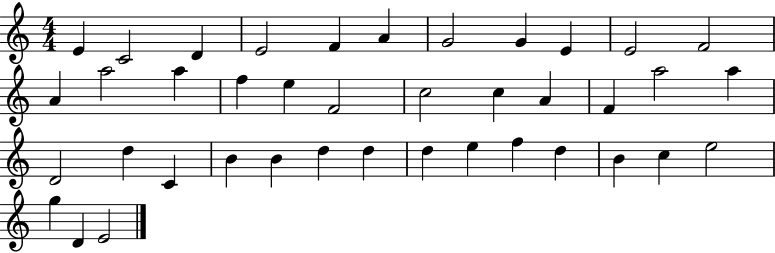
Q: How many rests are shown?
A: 0